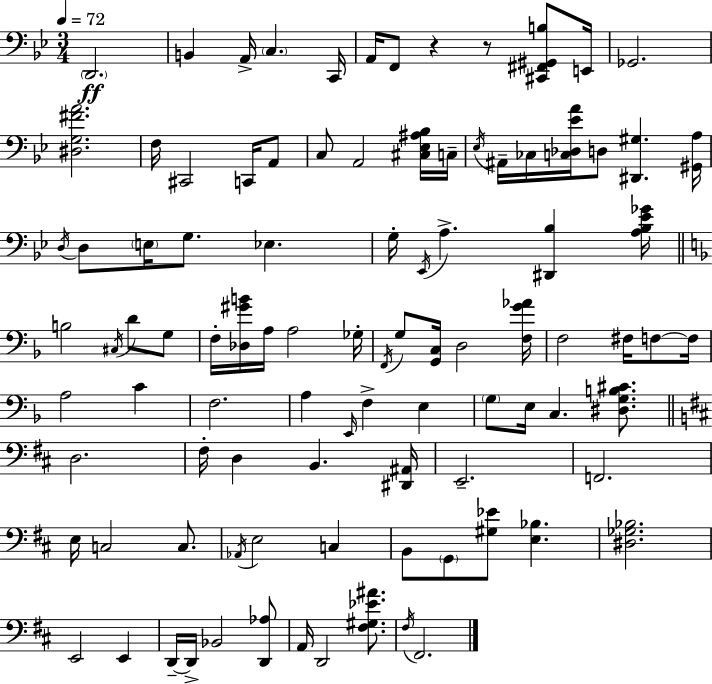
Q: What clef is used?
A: bass